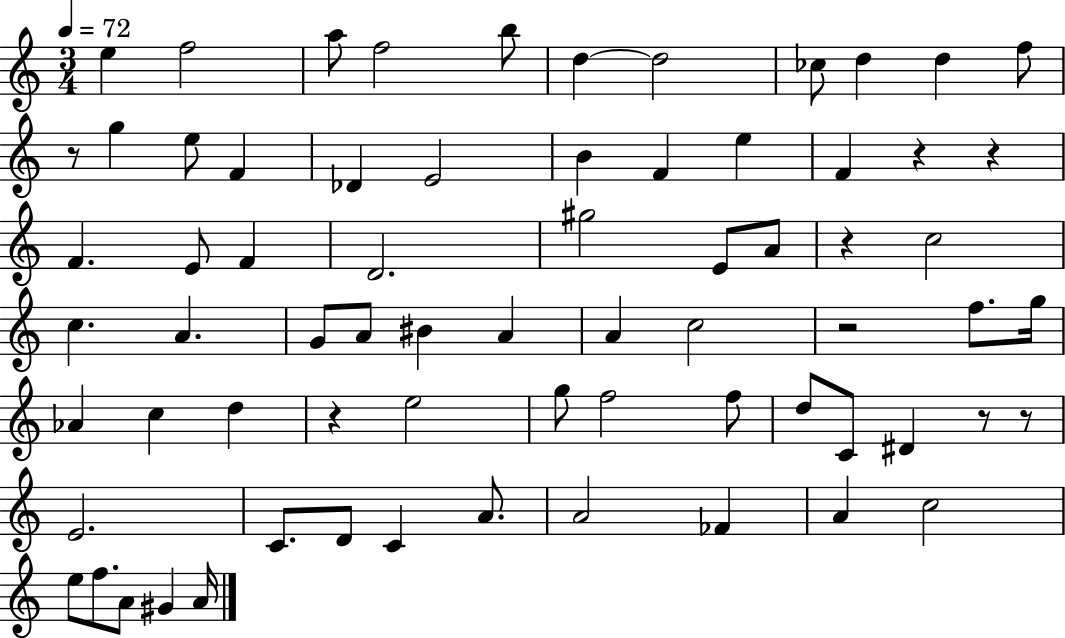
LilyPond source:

{
  \clef treble
  \numericTimeSignature
  \time 3/4
  \key c \major
  \tempo 4 = 72
  e''4 f''2 | a''8 f''2 b''8 | d''4~ d''2 | ces''8 d''4 d''4 f''8 | \break r8 g''4 e''8 f'4 | des'4 e'2 | b'4 f'4 e''4 | f'4 r4 r4 | \break f'4. e'8 f'4 | d'2. | gis''2 e'8 a'8 | r4 c''2 | \break c''4. a'4. | g'8 a'8 bis'4 a'4 | a'4 c''2 | r2 f''8. g''16 | \break aes'4 c''4 d''4 | r4 e''2 | g''8 f''2 f''8 | d''8 c'8 dis'4 r8 r8 | \break e'2. | c'8. d'8 c'4 a'8. | a'2 fes'4 | a'4 c''2 | \break e''8 f''8. a'8 gis'4 a'16 | \bar "|."
}